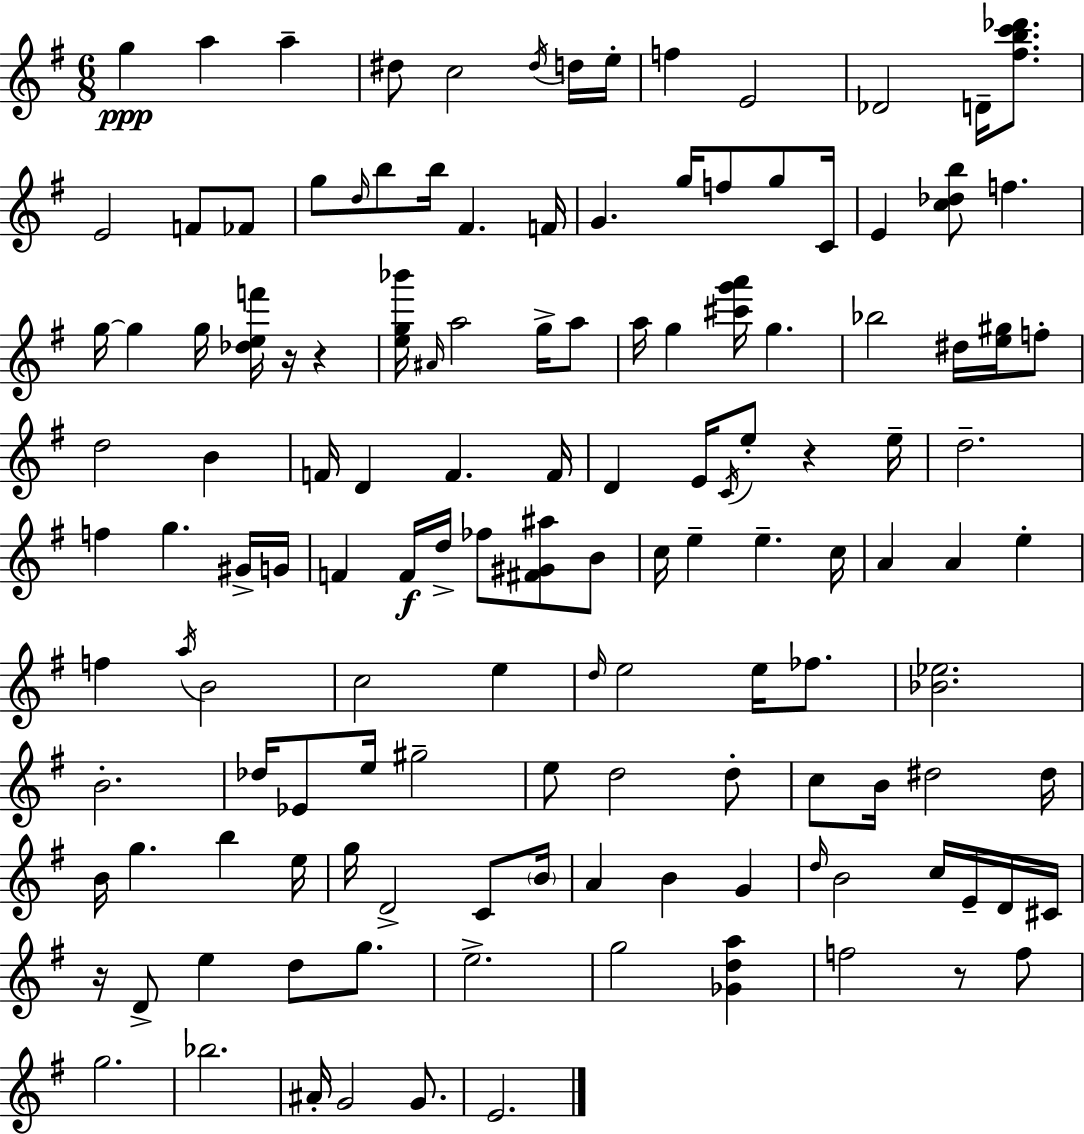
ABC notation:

X:1
T:
M:6/8
L:1/8
K:G
!ppp!g2 a2 !tenuto!a2 | ^d c4 {/^d/2} =d/2 .e/2 | =f2 E4 | _D4 !tenuto!=D/2 [fbc'_d']3/2 |
E4 =F _F | g {d/2} b b/2 F3 =F/2 | G3 g/2 =f g C/2 | E2 [c_db] =f3 |
g/2- g2 g/2 [_de=f']/2 z/2 z2 | [eg_b']/2 {^A/2} =a4 !accent!g/2 =a | a/2 g2 [^c'g'a']/2 g3 | _b4 ^d/2 [e^g]/2 .=f |
d4 B2 | =F/2 D2 =F3 =F/2 | D2 E/2 {/C/2} .e z2 !tenuto!e/2 | !tenuto!d6 |
=f2 g3 !accent!^G/2 =G/2 | =F2 !f!=F/2 !accent!d/2 _f [^F^G^a] B | c/2 !tenuto!e2 !tenuto!e3 c/2 | A2 A2 .e2 |
=f2 {/a/2} B4 | c4 e2 | {d/2} e4 e/2 _f3/2 | [_B_e]6 |
.B6 | _d/2 _E =e/2 !tenuto!^g4 | e d4 .d | c B/2 ^d4 ^d/2 |
B/2 g3 b2 e/2 | g/2 !accent!D4 C B/2 | A2 B2 G2 | {d/2} B4 c/2 !tenuto!E/2 D/2 ^C/2 |
z/2 !accent!D e2 d g3/2 | !accent!e6 | g4 [_Gda]2 | =f4 z =f |
g6 | _b6 | .^A/2 G4 G3/2 | E6 |]